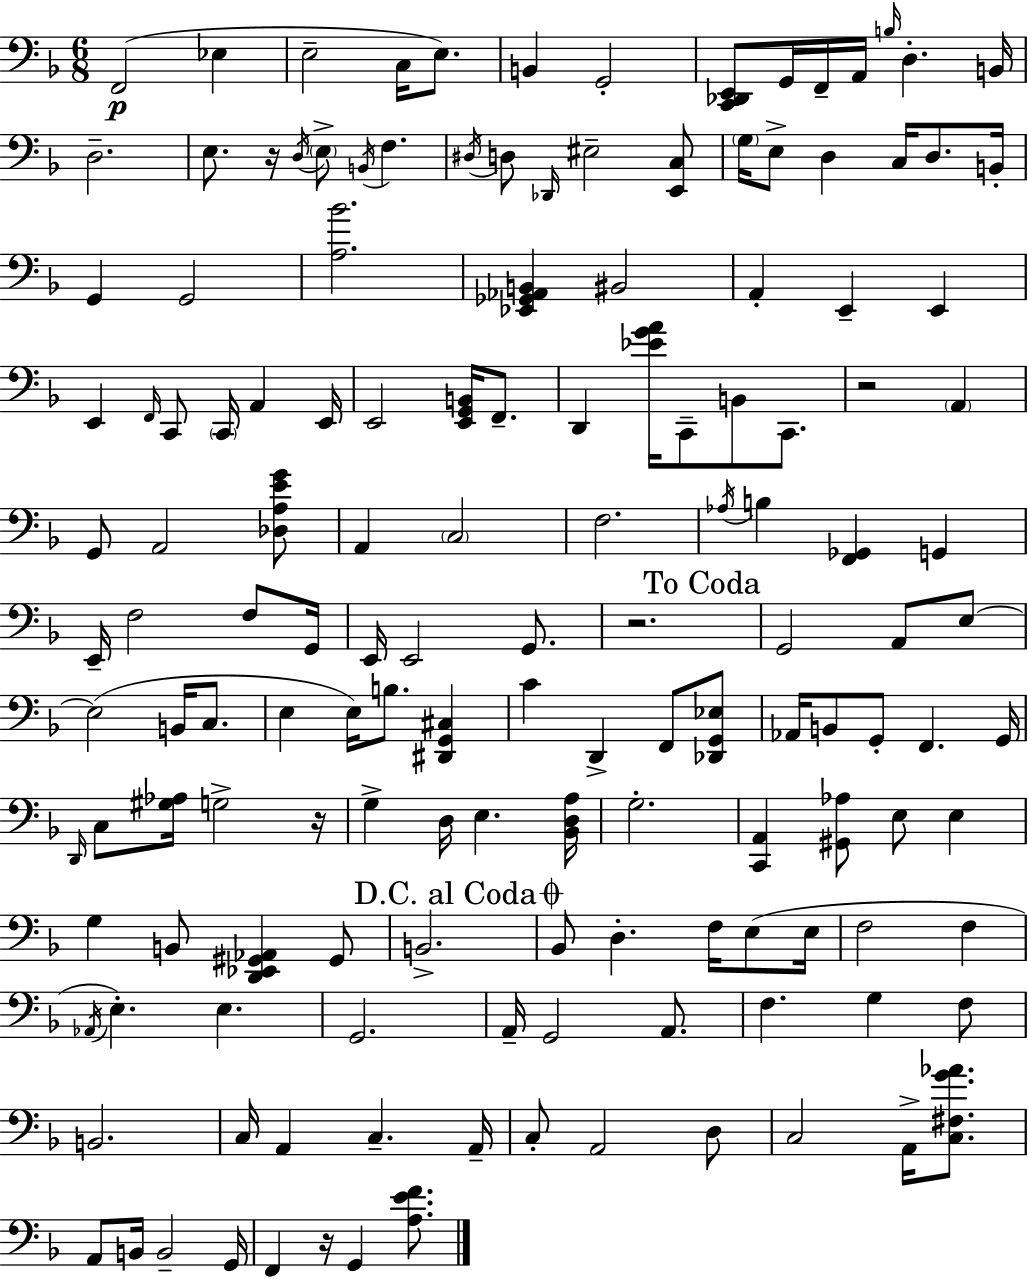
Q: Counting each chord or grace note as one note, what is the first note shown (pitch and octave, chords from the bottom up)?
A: F2